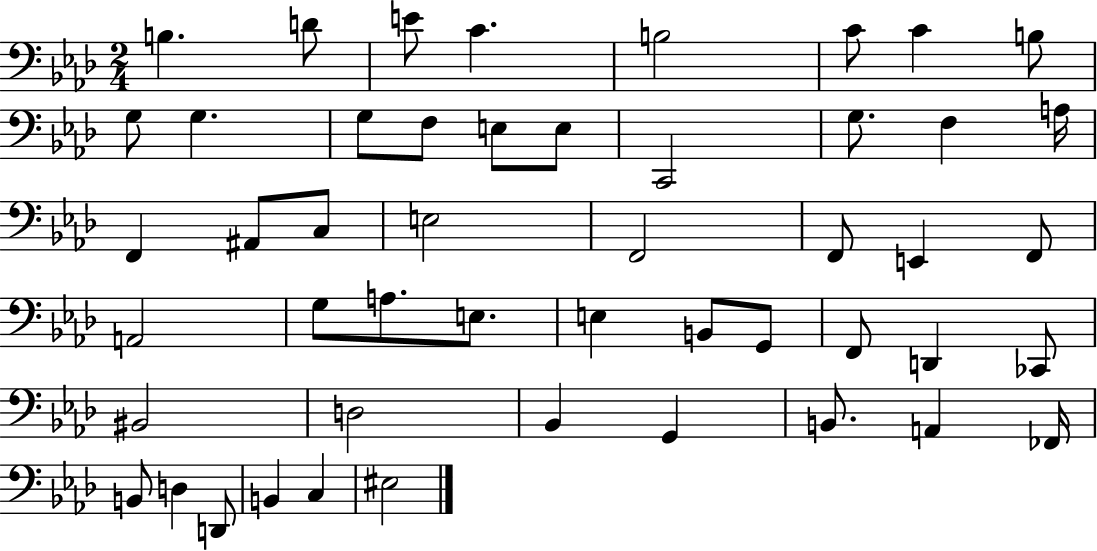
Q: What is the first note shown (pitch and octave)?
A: B3